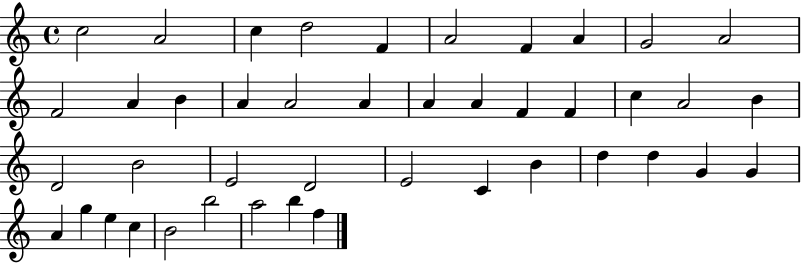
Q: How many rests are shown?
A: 0